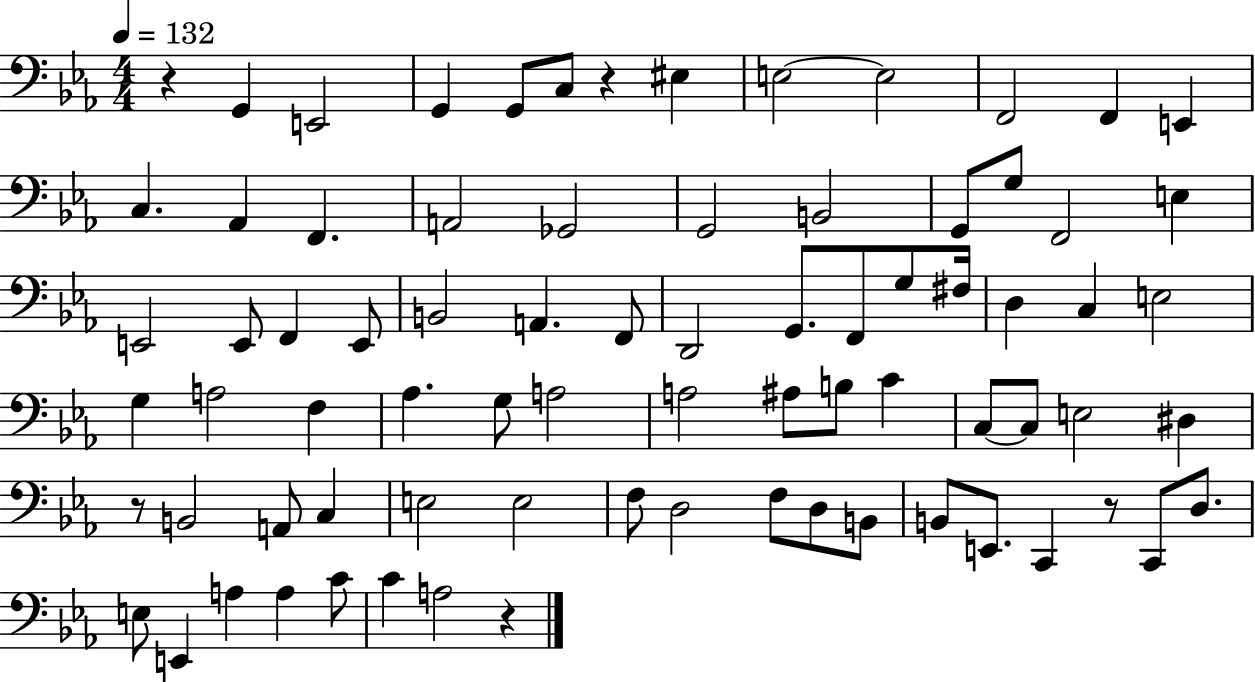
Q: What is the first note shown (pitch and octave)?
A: G2